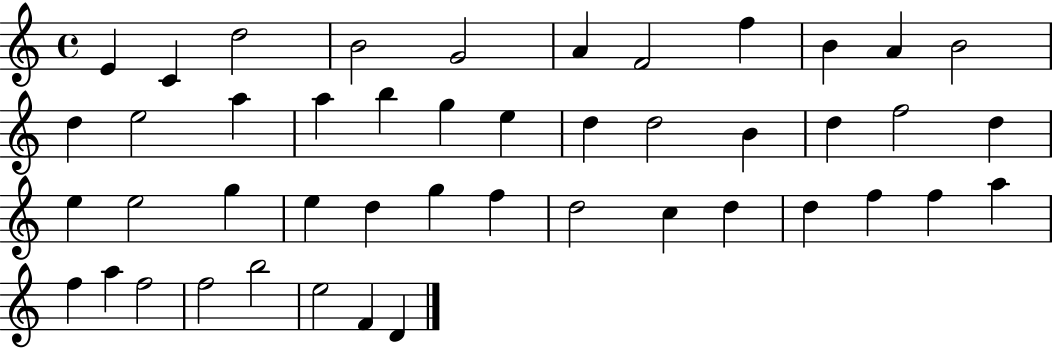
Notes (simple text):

E4/q C4/q D5/h B4/h G4/h A4/q F4/h F5/q B4/q A4/q B4/h D5/q E5/h A5/q A5/q B5/q G5/q E5/q D5/q D5/h B4/q D5/q F5/h D5/q E5/q E5/h G5/q E5/q D5/q G5/q F5/q D5/h C5/q D5/q D5/q F5/q F5/q A5/q F5/q A5/q F5/h F5/h B5/h E5/h F4/q D4/q